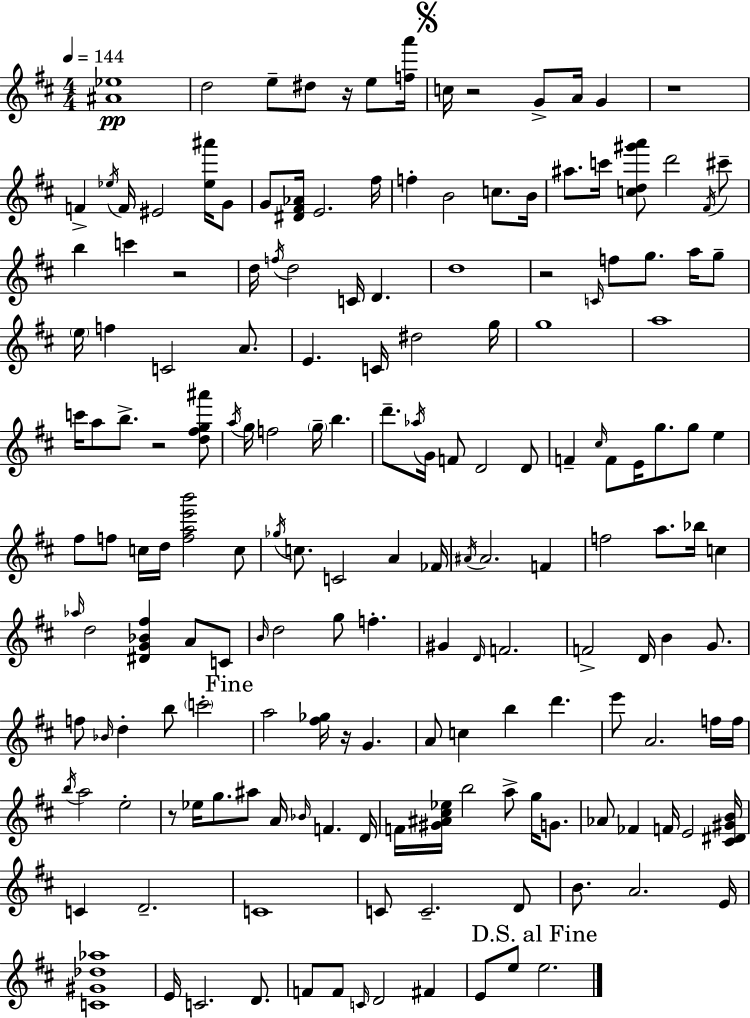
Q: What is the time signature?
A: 4/4